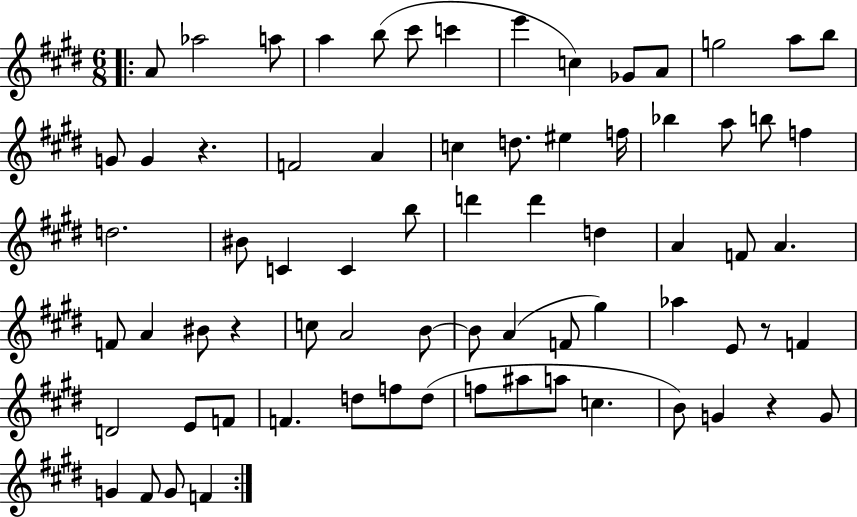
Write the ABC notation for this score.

X:1
T:
M:6/8
L:1/8
K:E
|: A _a4 =a | a2 (b c' =c'2 | e'2 =c2) _G A | =g4 a b |
=G =G2 z3 | =F4 A2 | =c2 =d3/2 ^e2 =f/2 | _b2 a =b =f2 |
=d6 | ^B =C2 =C2 =b | =d'2 =d'2 =d2 | A2 =F A3 |
=F A2 ^B z2 | =c A4 B- | B (A2 =F g2) | _a2 E z =F2 |
=D4 E =F | =F3 =d =f (=d | =f ^a =a =c3 | B) =G2 z2 =G |
=G2 F =G =F2 :|